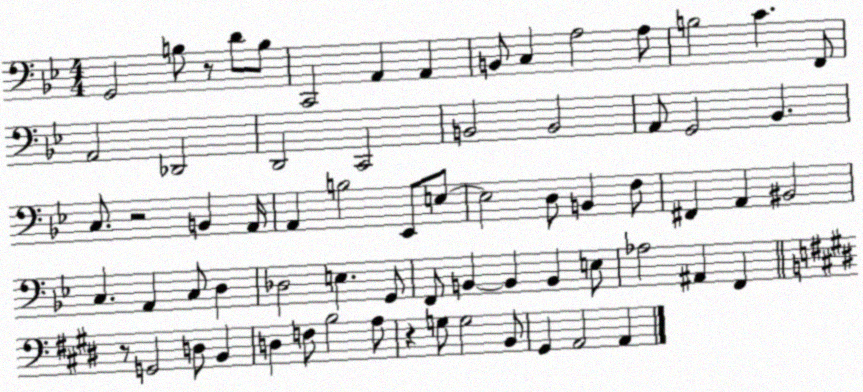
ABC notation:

X:1
T:
M:4/4
L:1/8
K:Bb clef=bass
G,,4 =B, z D =B, | C,,4 A,,2 A,,2 | =B,, C,2 A,4 A, | =B,4 C3 F,, |
A,,4 _D,,4 | D,,4 C,,4 | =B,,4 =B,,4 | A,, G,,4 B,,3 |
C,3/2 z4 =B,,2 A,,/2 | A,,2 =B,4 E,, =E,- | =E,4 D, =B,,2 F, | ^F,,2 A,,2 ^B,,4 |
C,3 A,,2 C, D,2 | _D,4 =E,3 G,, | F,, =B,,2- =B,,2 =B,,2 =E, | _A,4 ^A,,2 F,,2 ||
K:E clef=bass
z =G,,4 =D, B,,2 | =D,2 =F, B,4 A, | z2 =G, =G,4 B,, | G,,2 A,,4 A,,2 |]